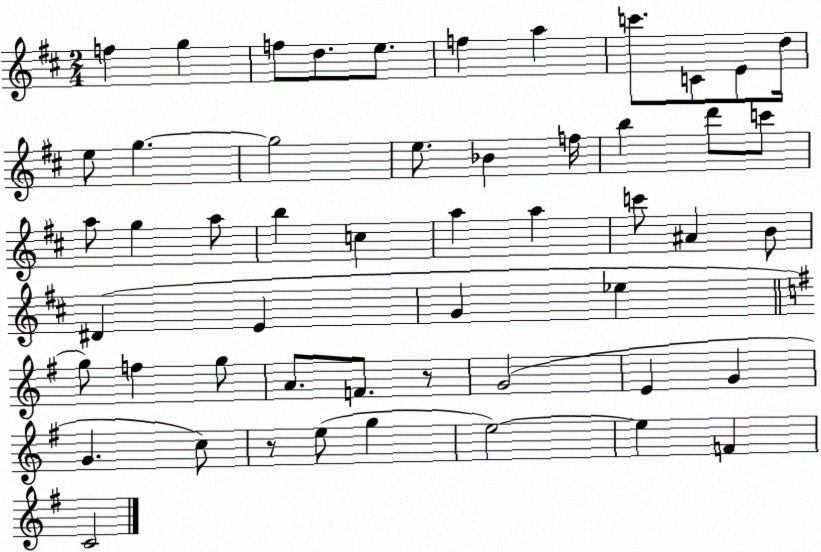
X:1
T:
M:2/4
L:1/8
K:D
=f2 g2 | =f d3/2 e3/2 | =f2 a2 | =c'3/2 =C E d/2 |
e g3- | g4 | e3/2 _B2 =f/2 | b2 d' =c' |
a g2 a | b2 =c2 | a2 a2 | =c' ^A2 B |
(^D2 E2 | G2 _e2 ||
K:G
g) =f2 g | A3/2 =F3/2 z | (G4 | E2 G2 |
G3 c) | z (e g2 | e4-) | e2 =F2 |
C4 |]